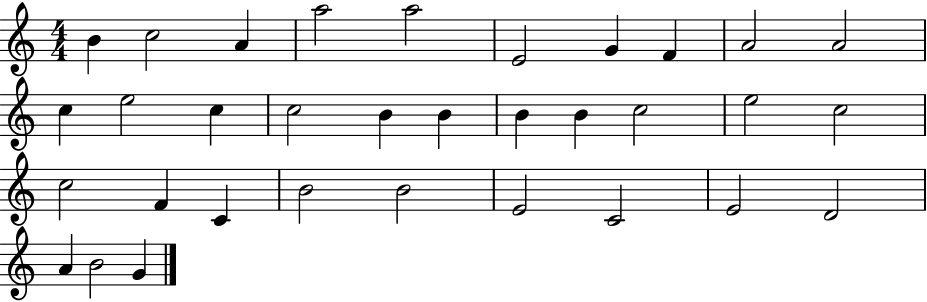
B4/q C5/h A4/q A5/h A5/h E4/h G4/q F4/q A4/h A4/h C5/q E5/h C5/q C5/h B4/q B4/q B4/q B4/q C5/h E5/h C5/h C5/h F4/q C4/q B4/h B4/h E4/h C4/h E4/h D4/h A4/q B4/h G4/q